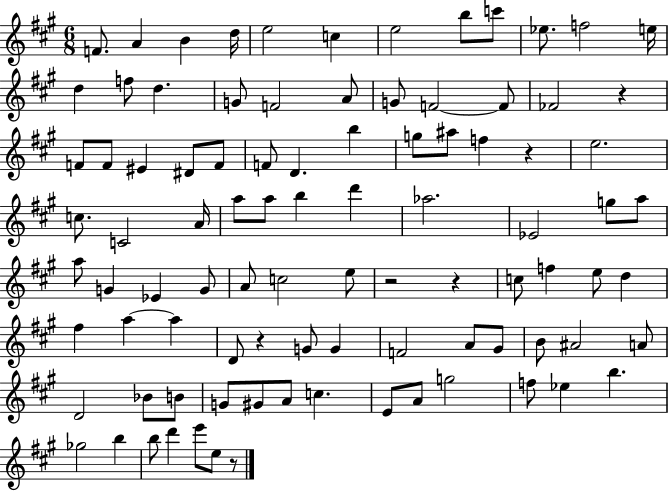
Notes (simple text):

F4/e. A4/q B4/q D5/s E5/h C5/q E5/h B5/e C6/e Eb5/e. F5/h E5/s D5/q F5/e D5/q. G4/e F4/h A4/e G4/e F4/h F4/e Fb4/h R/q F4/e F4/e E#4/q D#4/e F4/e F4/e D4/q. B5/q G5/e A#5/e F5/q R/q E5/h. C5/e. C4/h A4/s A5/e A5/e B5/q D6/q Ab5/h. Eb4/h G5/e A5/e A5/e G4/q Eb4/q G4/e A4/e C5/h E5/e R/h R/q C5/e F5/q E5/e D5/q F#5/q A5/q A5/q D4/e R/q G4/e G4/q F4/h A4/e G#4/e B4/e A#4/h A4/e D4/h Bb4/e B4/e G4/e G#4/e A4/e C5/q. E4/e A4/e G5/h F5/e Eb5/q B5/q. Gb5/h B5/q B5/e D6/q E6/e E5/e R/e